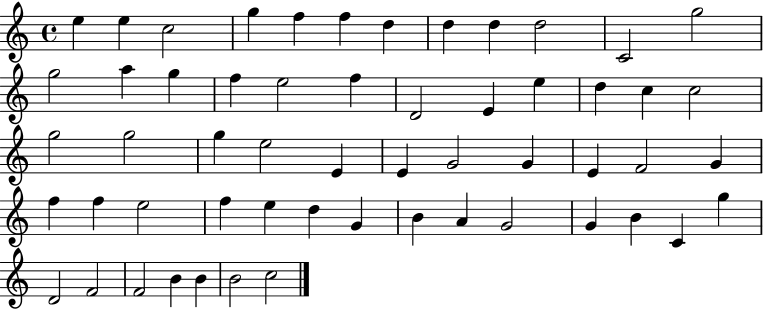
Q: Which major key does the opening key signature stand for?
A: C major